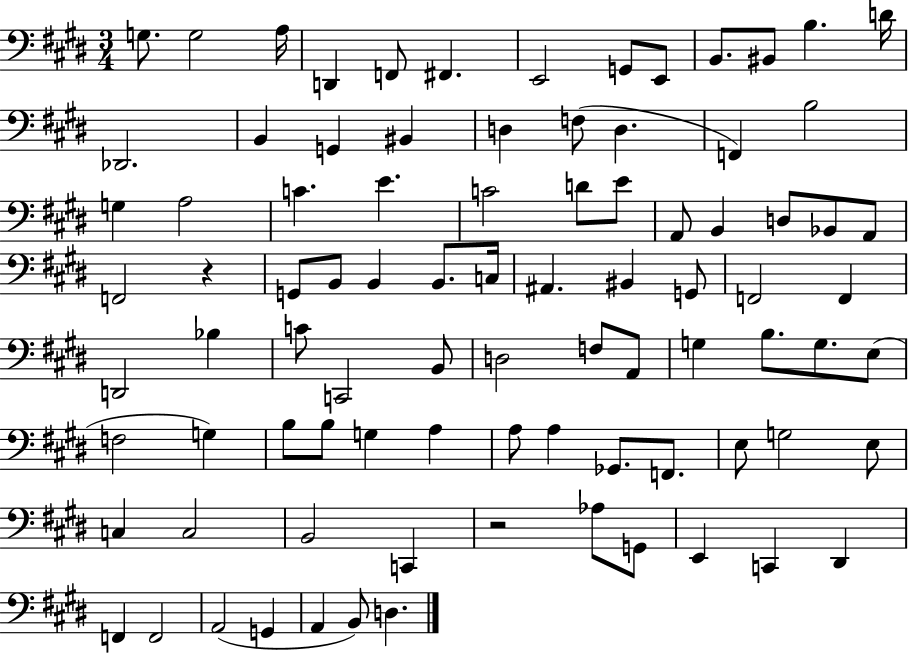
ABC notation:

X:1
T:
M:3/4
L:1/8
K:E clef=bass
=G,3/2 =G,4 A,/2 | =D,,2 =F,, ^F,,3 | E,,4 =G,, E,, | B,,3/2 ^B,, =B,3 =D/2 |
_D,,6 | B,,2 =G,,2 ^B,,2 | =D,2 (=F, =D,3 | =F,,2) B,4 |
=G,2 A,4 | =C3 E3 | =C4 =D E | A,, B,,2 =D, _B,, A,, |
=F,,4 z2 | =G,, B,, B,,2 B,,3/2 =C,/2 | ^A,,3 ^B,,2 =G,, | =F,,4 =F,,2 |
=D,,4 _B,2 | =C =C,,4 B,, | =D,4 =F, A,, | =G,2 B,3/2 =G,3/2 (E, |
=F,4 =G,2) | B, B, =G,2 A,2 | A, A,2 _G,,3/2 =F,,3/2 | E, =G,4 E, |
=C,2 =C,4 | B,,4 =C,,2 | z4 _A, =G,, | E,,2 =C,,2 D,,2 |
=F,,2 =F,,4 | (A,,4 =G,,2 | A,,2 B,,) =D,3 |]